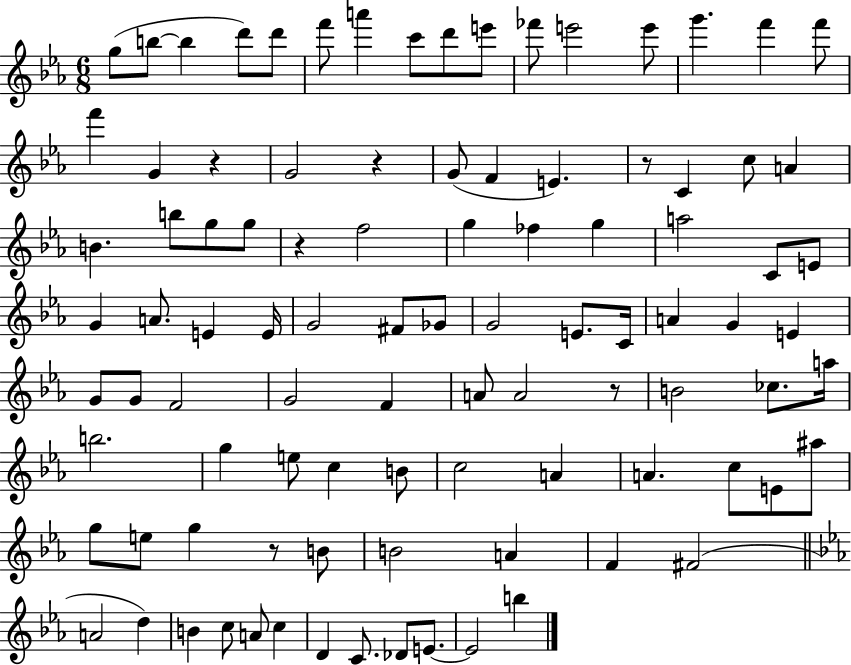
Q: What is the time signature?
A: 6/8